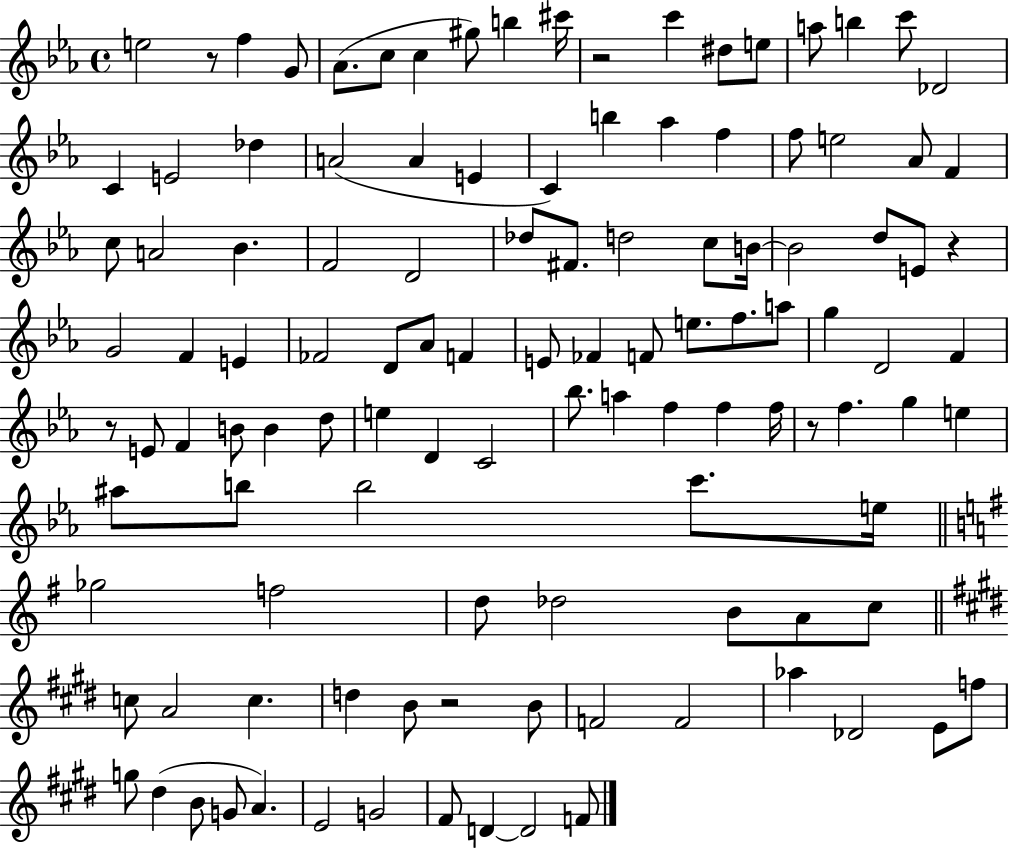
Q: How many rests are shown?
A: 6